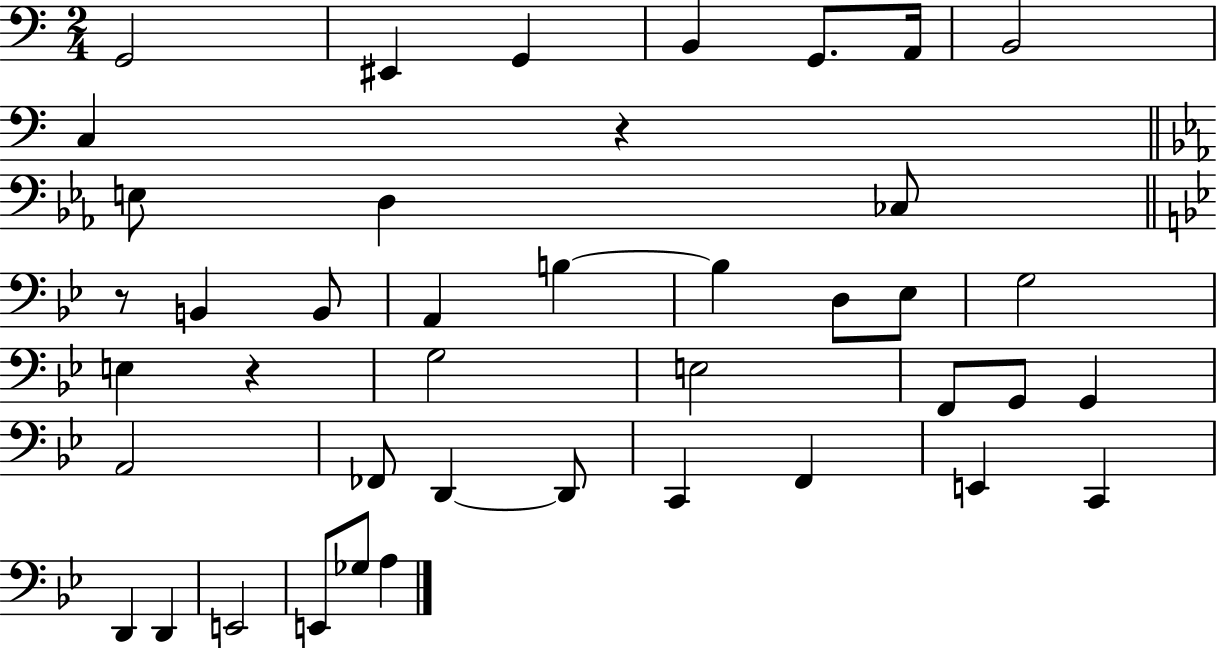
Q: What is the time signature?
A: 2/4